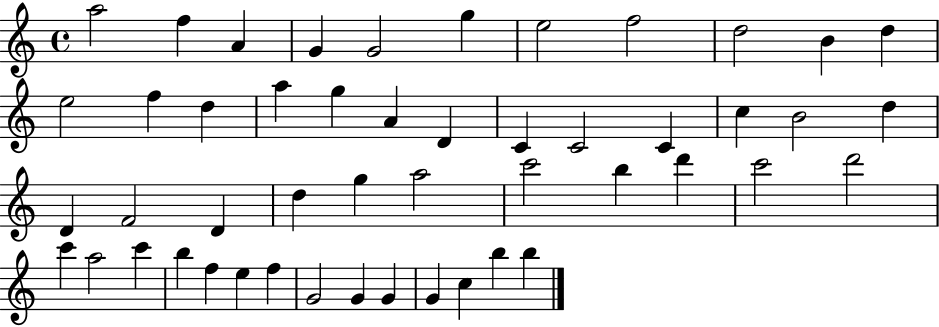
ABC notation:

X:1
T:
M:C
L:1/8
K:C
a4 f2 A2 | G2 G4 g2 | e4 f4 | d4 B2 d2 |
e4 f2 d2 | a2 g2 A2 D2 | C2 C4 C2 | c2 B4 d2 |
D2 F4 D2 | d2 g2 a4 | c'4 b2 d'2 | c'4 d'4 |
c'2 a4 c'2 | b2 f2 e2 f2 | G4 G2 G2 | G2 c2 b2 b2 |]